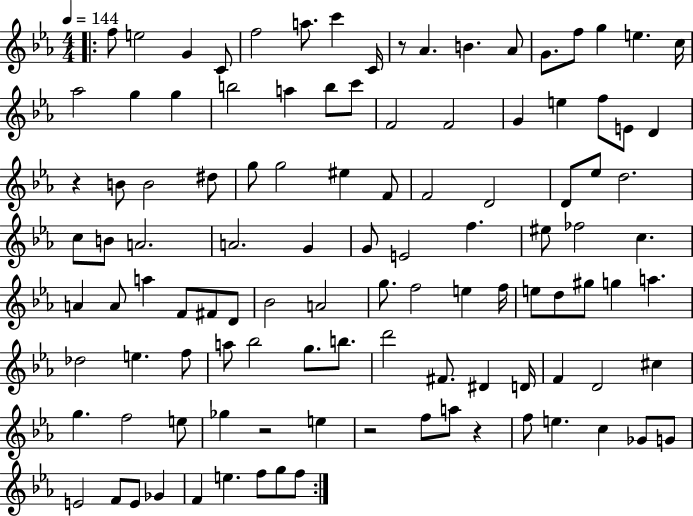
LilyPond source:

{
  \clef treble
  \numericTimeSignature
  \time 4/4
  \key ees \major
  \tempo 4 = 144
  \repeat volta 2 { \bar ".|:" f''8 e''2 g'4 c'8 | f''2 a''8. c'''4 c'16 | r8 aes'4. b'4. aes'8 | g'8. f''8 g''4 e''4. c''16 | \break aes''2 g''4 g''4 | b''2 a''4 b''8 c'''8 | f'2 f'2 | g'4 e''4 f''8 e'8 d'4 | \break r4 b'8 b'2 dis''8 | g''8 g''2 eis''4 f'8 | f'2 d'2 | d'8 ees''8 d''2. | \break c''8 b'8 a'2. | a'2. g'4 | g'8 e'2 f''4. | eis''8 fes''2 c''4. | \break a'4 a'8 a''4 f'8 fis'8 d'8 | bes'2 a'2 | g''8. f''2 e''4 f''16 | e''8 d''8 gis''8 g''4 a''4. | \break des''2 e''4. f''8 | a''8 bes''2 g''8. b''8. | d'''2 fis'8. dis'4 d'16 | f'4 d'2 cis''4 | \break g''4. f''2 e''8 | ges''4 r2 e''4 | r2 f''8 a''8 r4 | f''8 e''4. c''4 ges'8 g'8 | \break e'2 f'8 e'8 ges'4 | f'4 e''4. f''8 g''8 f''8 | }
}